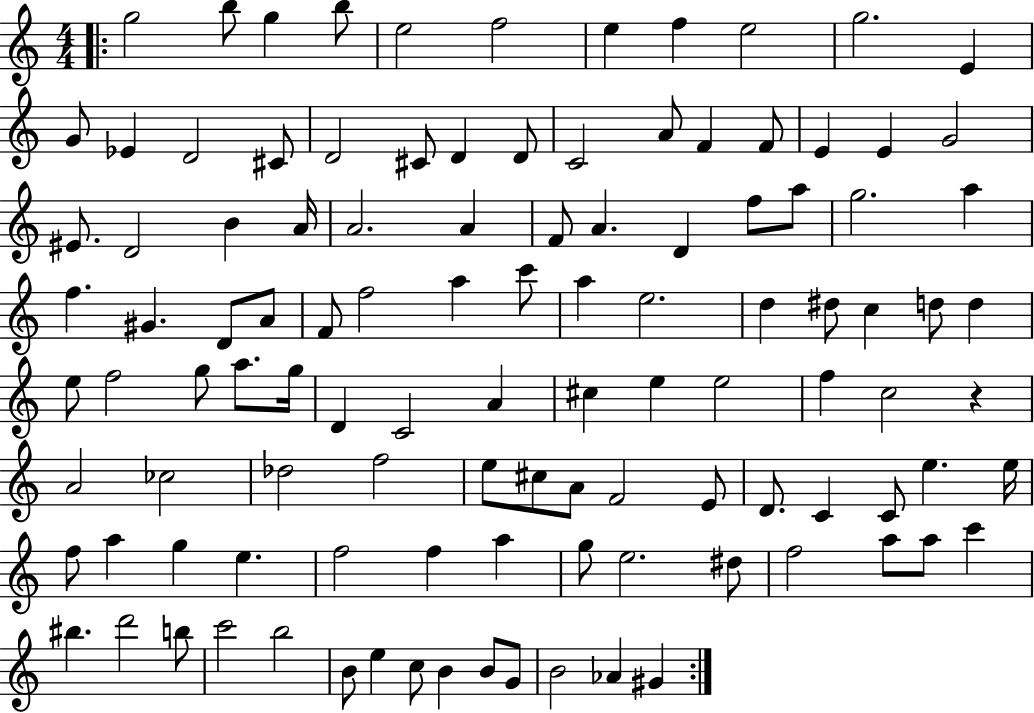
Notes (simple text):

G5/h B5/e G5/q B5/e E5/h F5/h E5/q F5/q E5/h G5/h. E4/q G4/e Eb4/q D4/h C#4/e D4/h C#4/e D4/q D4/e C4/h A4/e F4/q F4/e E4/q E4/q G4/h E#4/e. D4/h B4/q A4/s A4/h. A4/q F4/e A4/q. D4/q F5/e A5/e G5/h. A5/q F5/q. G#4/q. D4/e A4/e F4/e F5/h A5/q C6/e A5/q E5/h. D5/q D#5/e C5/q D5/e D5/q E5/e F5/h G5/e A5/e. G5/s D4/q C4/h A4/q C#5/q E5/q E5/h F5/q C5/h R/q A4/h Cb5/h Db5/h F5/h E5/e C#5/e A4/e F4/h E4/e D4/e. C4/q C4/e E5/q. E5/s F5/e A5/q G5/q E5/q. F5/h F5/q A5/q G5/e E5/h. D#5/e F5/h A5/e A5/e C6/q B#5/q. D6/h B5/e C6/h B5/h B4/e E5/q C5/e B4/q B4/e G4/e B4/h Ab4/q G#4/q